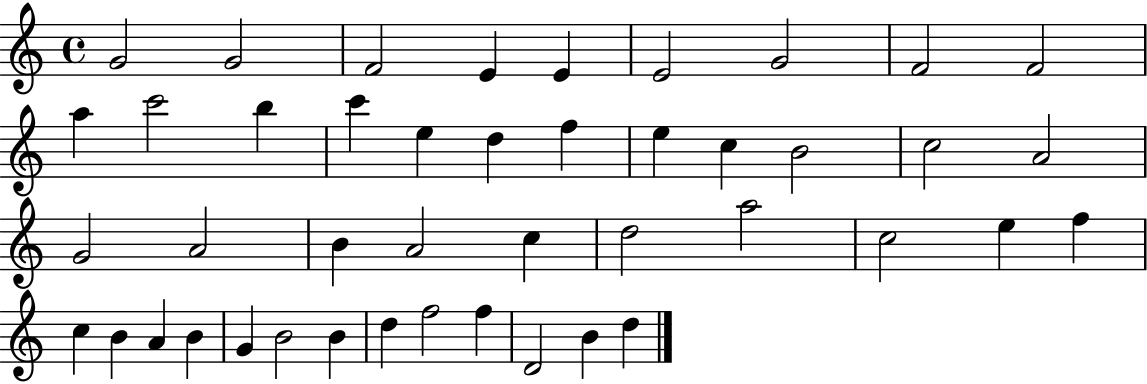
G4/h G4/h F4/h E4/q E4/q E4/h G4/h F4/h F4/h A5/q C6/h B5/q C6/q E5/q D5/q F5/q E5/q C5/q B4/h C5/h A4/h G4/h A4/h B4/q A4/h C5/q D5/h A5/h C5/h E5/q F5/q C5/q B4/q A4/q B4/q G4/q B4/h B4/q D5/q F5/h F5/q D4/h B4/q D5/q